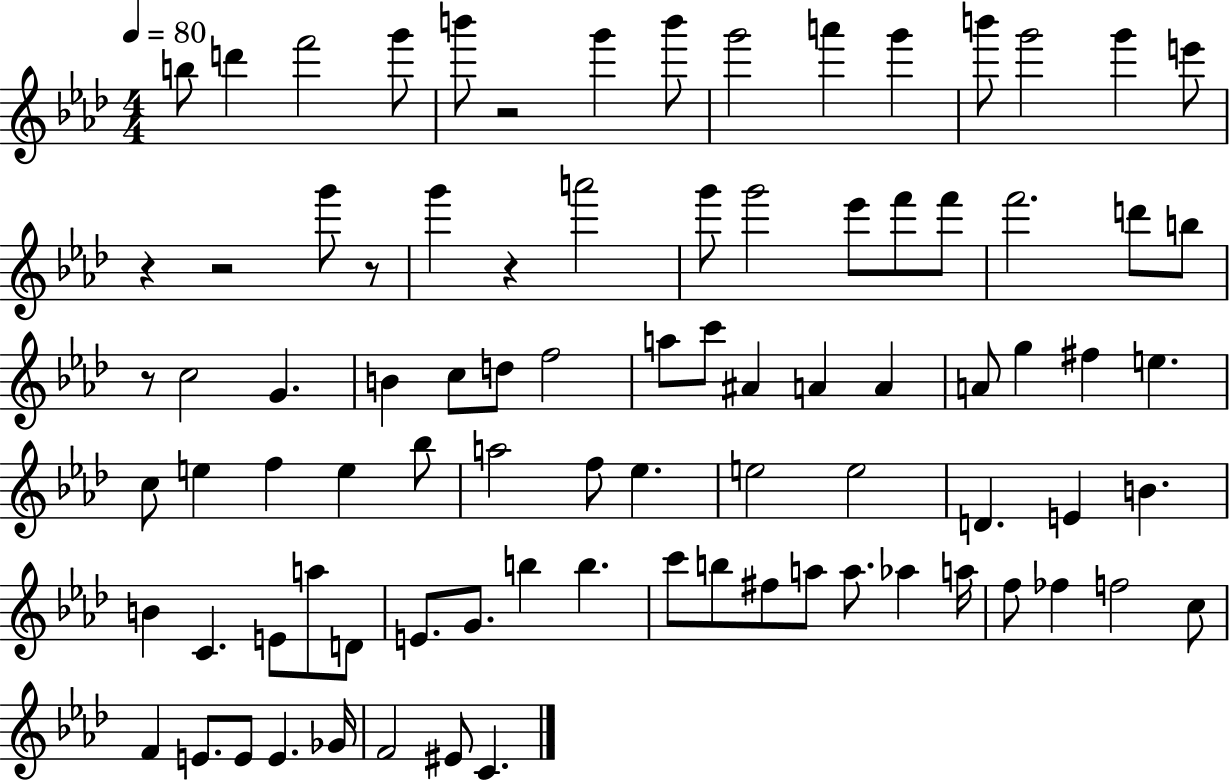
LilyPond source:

{
  \clef treble
  \numericTimeSignature
  \time 4/4
  \key aes \major
  \tempo 4 = 80
  b''8 d'''4 f'''2 g'''8 | b'''8 r2 g'''4 b'''8 | g'''2 a'''4 g'''4 | b'''8 g'''2 g'''4 e'''8 | \break r4 r2 g'''8 r8 | g'''4 r4 a'''2 | g'''8 g'''2 ees'''8 f'''8 f'''8 | f'''2. d'''8 b''8 | \break r8 c''2 g'4. | b'4 c''8 d''8 f''2 | a''8 c'''8 ais'4 a'4 a'4 | a'8 g''4 fis''4 e''4. | \break c''8 e''4 f''4 e''4 bes''8 | a''2 f''8 ees''4. | e''2 e''2 | d'4. e'4 b'4. | \break b'4 c'4. e'8 a''8 d'8 | e'8. g'8. b''4 b''4. | c'''8 b''8 fis''8 a''8 a''8. aes''4 a''16 | f''8 fes''4 f''2 c''8 | \break f'4 e'8. e'8 e'4. ges'16 | f'2 eis'8 c'4. | \bar "|."
}